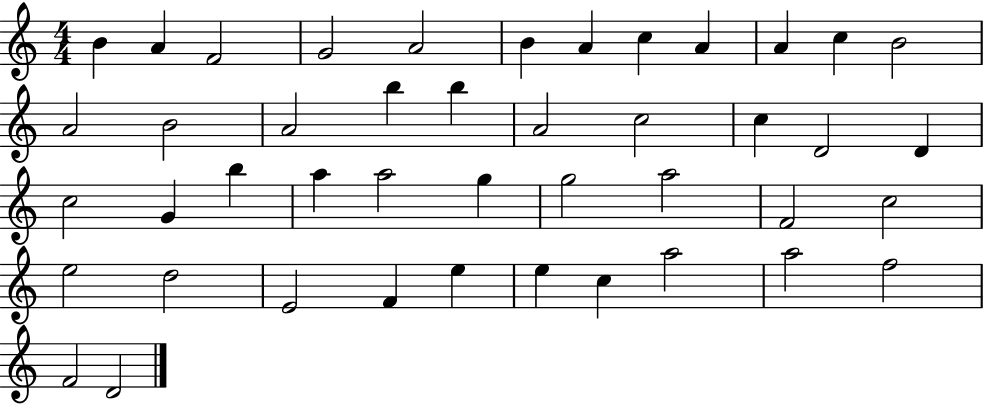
{
  \clef treble
  \numericTimeSignature
  \time 4/4
  \key c \major
  b'4 a'4 f'2 | g'2 a'2 | b'4 a'4 c''4 a'4 | a'4 c''4 b'2 | \break a'2 b'2 | a'2 b''4 b''4 | a'2 c''2 | c''4 d'2 d'4 | \break c''2 g'4 b''4 | a''4 a''2 g''4 | g''2 a''2 | f'2 c''2 | \break e''2 d''2 | e'2 f'4 e''4 | e''4 c''4 a''2 | a''2 f''2 | \break f'2 d'2 | \bar "|."
}